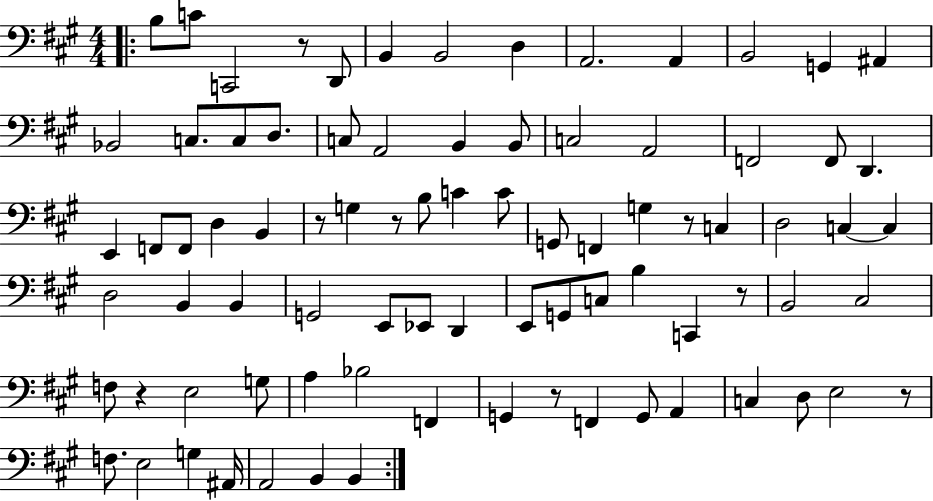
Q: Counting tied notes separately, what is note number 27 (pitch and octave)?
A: F2